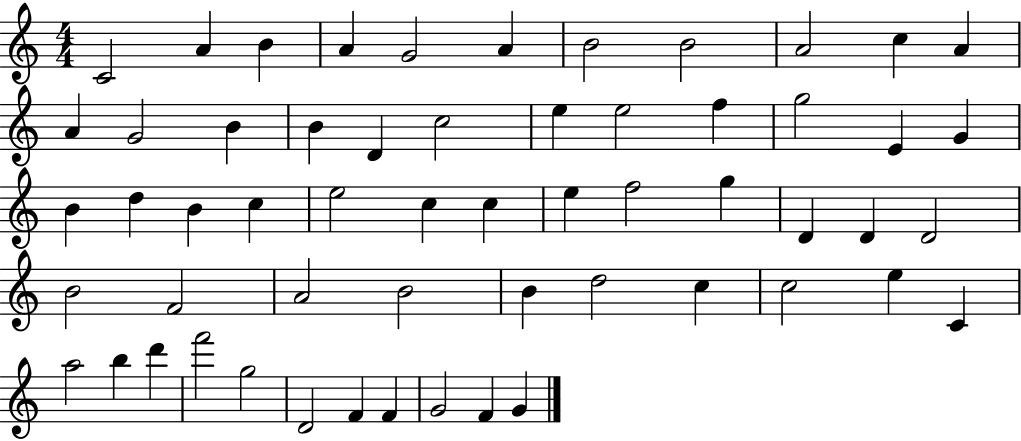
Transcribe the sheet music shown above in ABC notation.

X:1
T:
M:4/4
L:1/8
K:C
C4 A2 B2 | A2 G4 A2 | B4 B4 | A4 c2 A2 |
A2 G4 B2 | B2 D2 c4 | e2 e4 f2 | g4 E2 G2 |
B2 d2 B2 c2 | e4 c2 c2 | e2 f4 g2 | D2 D2 D4 |
B4 F4 | A4 B4 | B2 d4 c2 | c4 e2 C2 |
a4 b2 d'2 | f'4 g4 | D4 F2 F2 | G4 F2 G2 |]